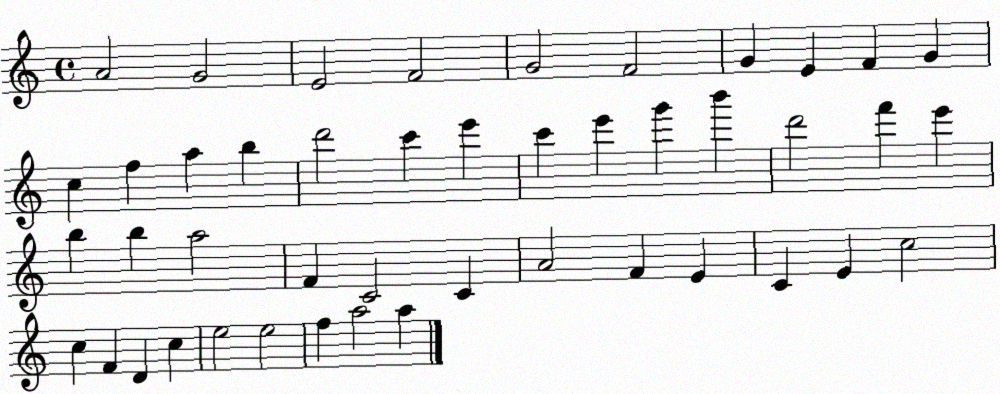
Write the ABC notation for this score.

X:1
T:
M:C
L:1/8
K:C
A4 G4 | E4 F4 | G4 F4 | G2 E2 F2 G2 |
c2 f2 a2 b2 | d'4 c'2 e'2 | c'2 e'2 g'2 b'2 | d'4 f'2 e'2 |
b2 b2 a4 | F2 C4 C2 | A4 F2 E2 | C2 E2 c4 |
c2 F2 D2 c2 | e4 e4 | f2 a4 a2 |]